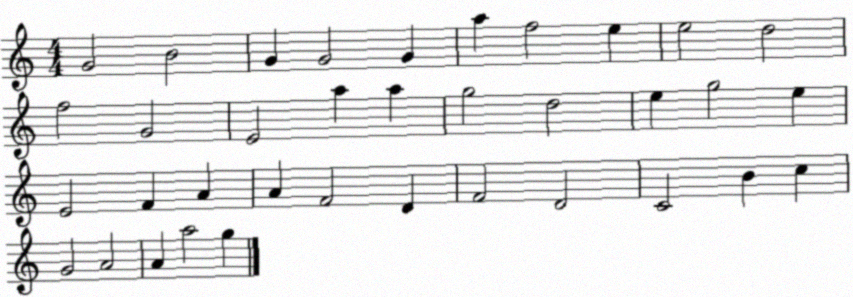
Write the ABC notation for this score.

X:1
T:
M:4/4
L:1/8
K:C
G4 B4 | G2 G4 G2 | a2 f4 e2 | e4 d4 |
f4 G4 | E4 a2 a2 | g4 d4 | e2 g4 e2 |
E4 F2 A2 | A2 F4 D2 | F4 D4 | C4 B2 c2 |
G4 A4 | A2 a4 g2 |]